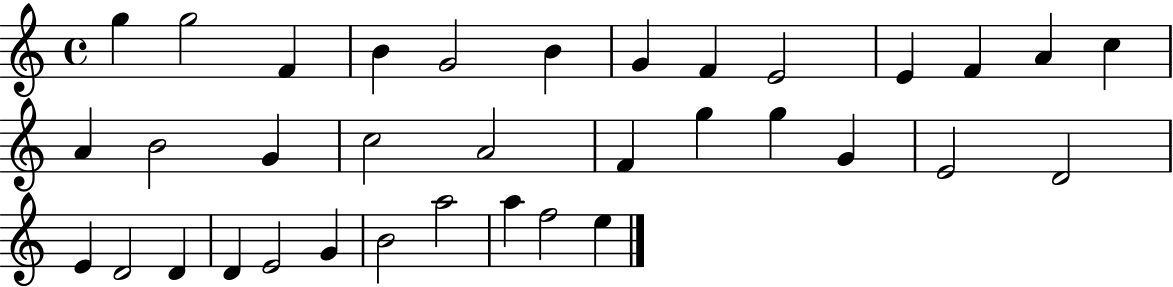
{
  \clef treble
  \time 4/4
  \defaultTimeSignature
  \key c \major
  g''4 g''2 f'4 | b'4 g'2 b'4 | g'4 f'4 e'2 | e'4 f'4 a'4 c''4 | \break a'4 b'2 g'4 | c''2 a'2 | f'4 g''4 g''4 g'4 | e'2 d'2 | \break e'4 d'2 d'4 | d'4 e'2 g'4 | b'2 a''2 | a''4 f''2 e''4 | \break \bar "|."
}